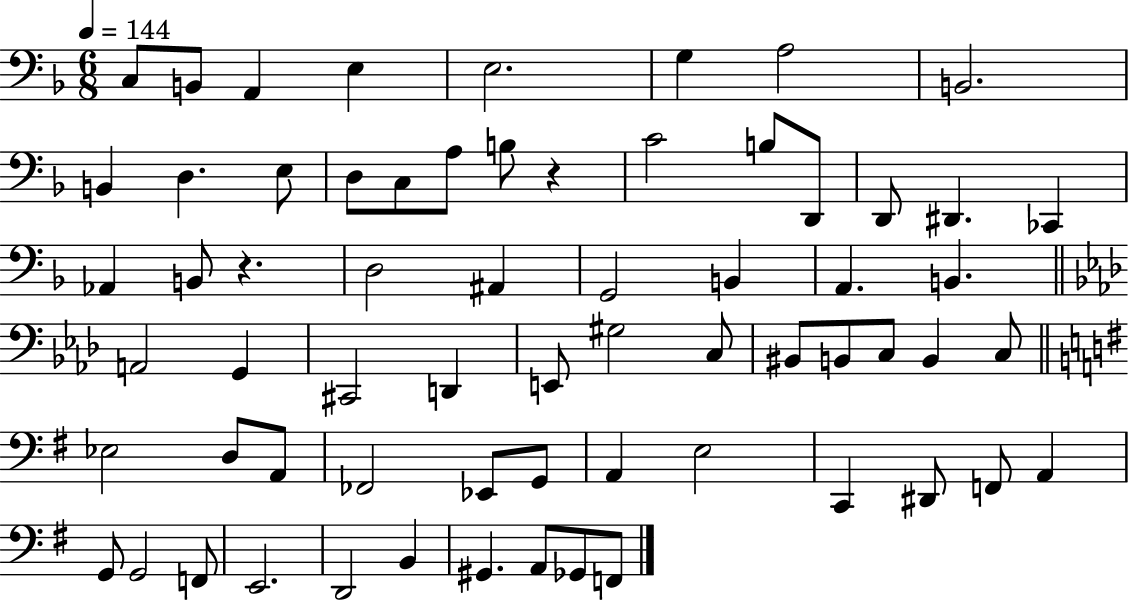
{
  \clef bass
  \numericTimeSignature
  \time 6/8
  \key f \major
  \tempo 4 = 144
  c8 b,8 a,4 e4 | e2. | g4 a2 | b,2. | \break b,4 d4. e8 | d8 c8 a8 b8 r4 | c'2 b8 d,8 | d,8 dis,4. ces,4 | \break aes,4 b,8 r4. | d2 ais,4 | g,2 b,4 | a,4. b,4. | \break \bar "||" \break \key aes \major a,2 g,4 | cis,2 d,4 | e,8 gis2 c8 | bis,8 b,8 c8 b,4 c8 | \break \bar "||" \break \key g \major ees2 d8 a,8 | fes,2 ees,8 g,8 | a,4 e2 | c,4 dis,8 f,8 a,4 | \break g,8 g,2 f,8 | e,2. | d,2 b,4 | gis,4. a,8 ges,8 f,8 | \break \bar "|."
}